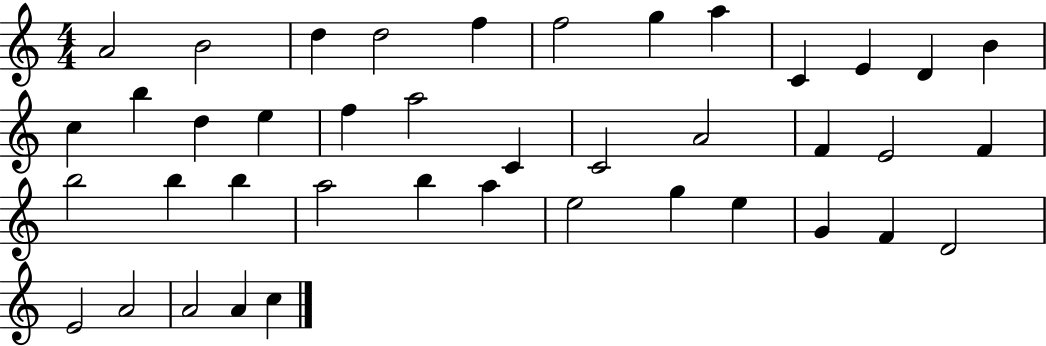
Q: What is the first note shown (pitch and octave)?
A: A4